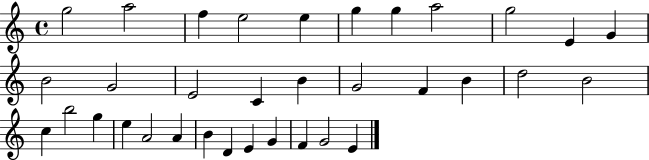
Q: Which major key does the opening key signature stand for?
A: C major